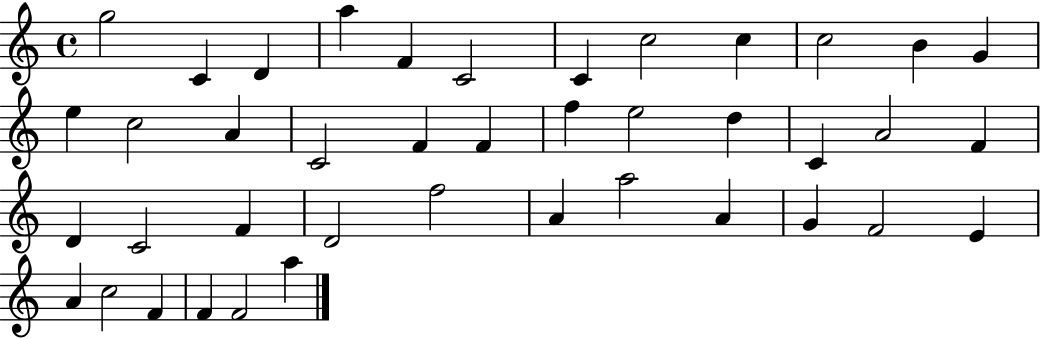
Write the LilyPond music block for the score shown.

{
  \clef treble
  \time 4/4
  \defaultTimeSignature
  \key c \major
  g''2 c'4 d'4 | a''4 f'4 c'2 | c'4 c''2 c''4 | c''2 b'4 g'4 | \break e''4 c''2 a'4 | c'2 f'4 f'4 | f''4 e''2 d''4 | c'4 a'2 f'4 | \break d'4 c'2 f'4 | d'2 f''2 | a'4 a''2 a'4 | g'4 f'2 e'4 | \break a'4 c''2 f'4 | f'4 f'2 a''4 | \bar "|."
}